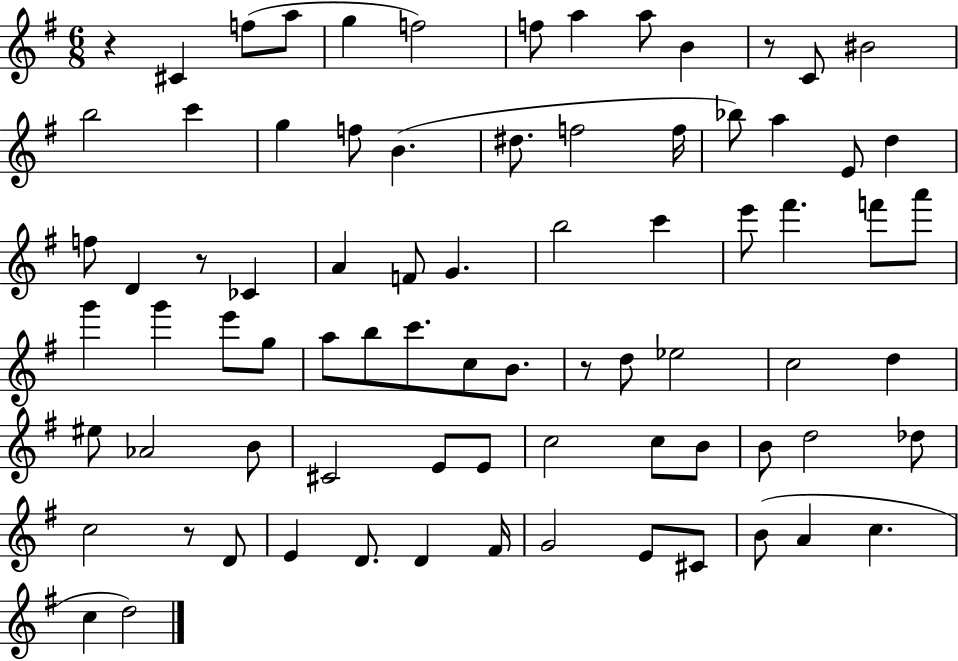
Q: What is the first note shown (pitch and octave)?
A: C#4